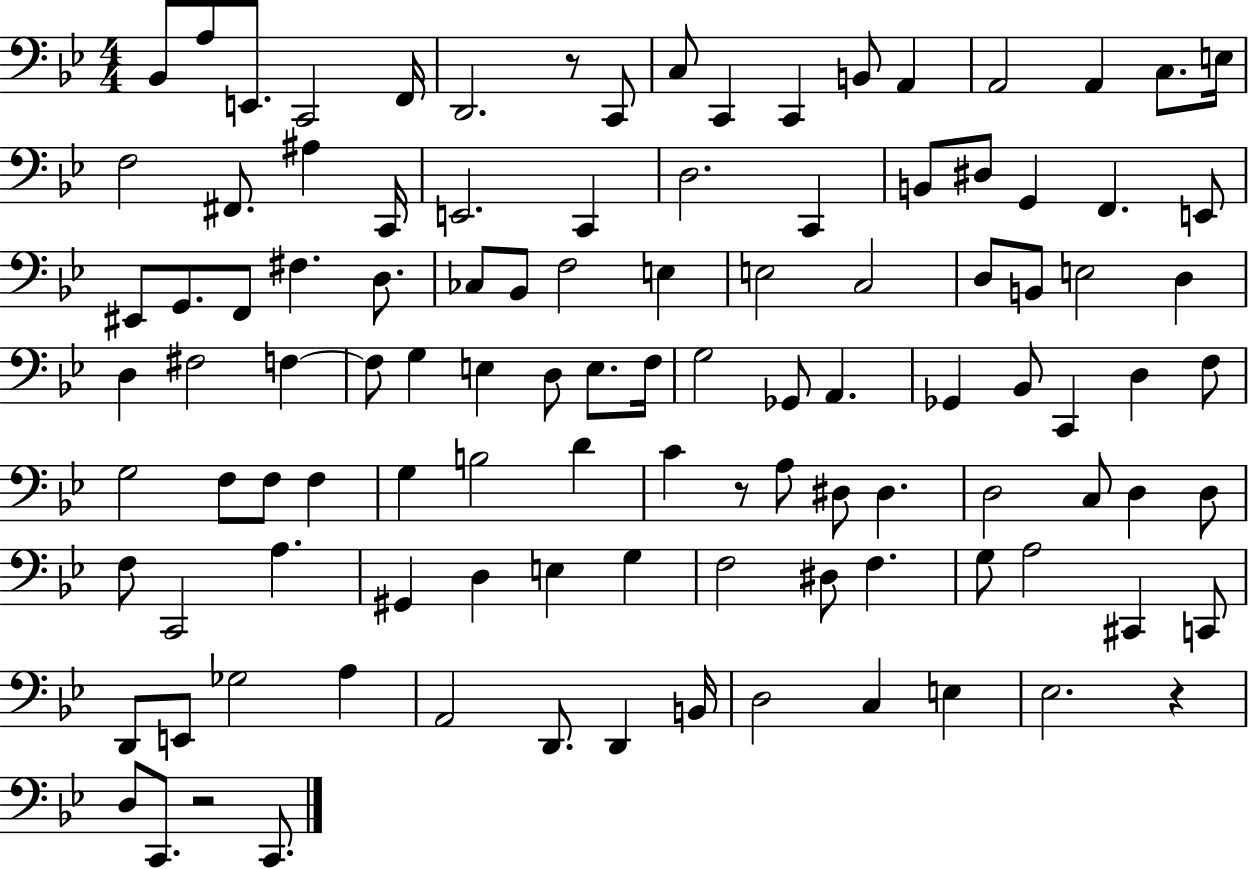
Bb2/e A3/e E2/e. C2/h F2/s D2/h. R/e C2/e C3/e C2/q C2/q B2/e A2/q A2/h A2/q C3/e. E3/s F3/h F#2/e. A#3/q C2/s E2/h. C2/q D3/h. C2/q B2/e D#3/e G2/q F2/q. E2/e E#2/e G2/e. F2/e F#3/q. D3/e. Cb3/e Bb2/e F3/h E3/q E3/h C3/h D3/e B2/e E3/h D3/q D3/q F#3/h F3/q F3/e G3/q E3/q D3/e E3/e. F3/s G3/h Gb2/e A2/q. Gb2/q Bb2/e C2/q D3/q F3/e G3/h F3/e F3/e F3/q G3/q B3/h D4/q C4/q R/e A3/e D#3/e D#3/q. D3/h C3/e D3/q D3/e F3/e C2/h A3/q. G#2/q D3/q E3/q G3/q F3/h D#3/e F3/q. G3/e A3/h C#2/q C2/e D2/e E2/e Gb3/h A3/q A2/h D2/e. D2/q B2/s D3/h C3/q E3/q Eb3/h. R/q D3/e C2/e. R/h C2/e.